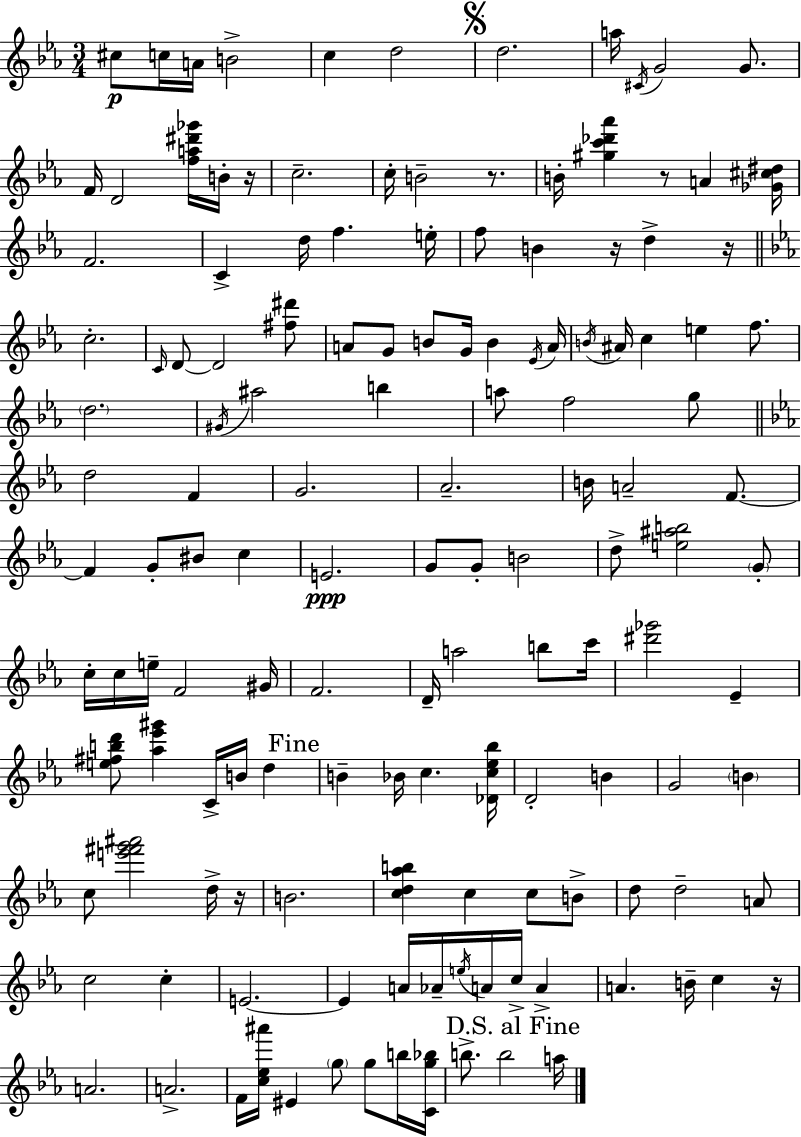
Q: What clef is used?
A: treble